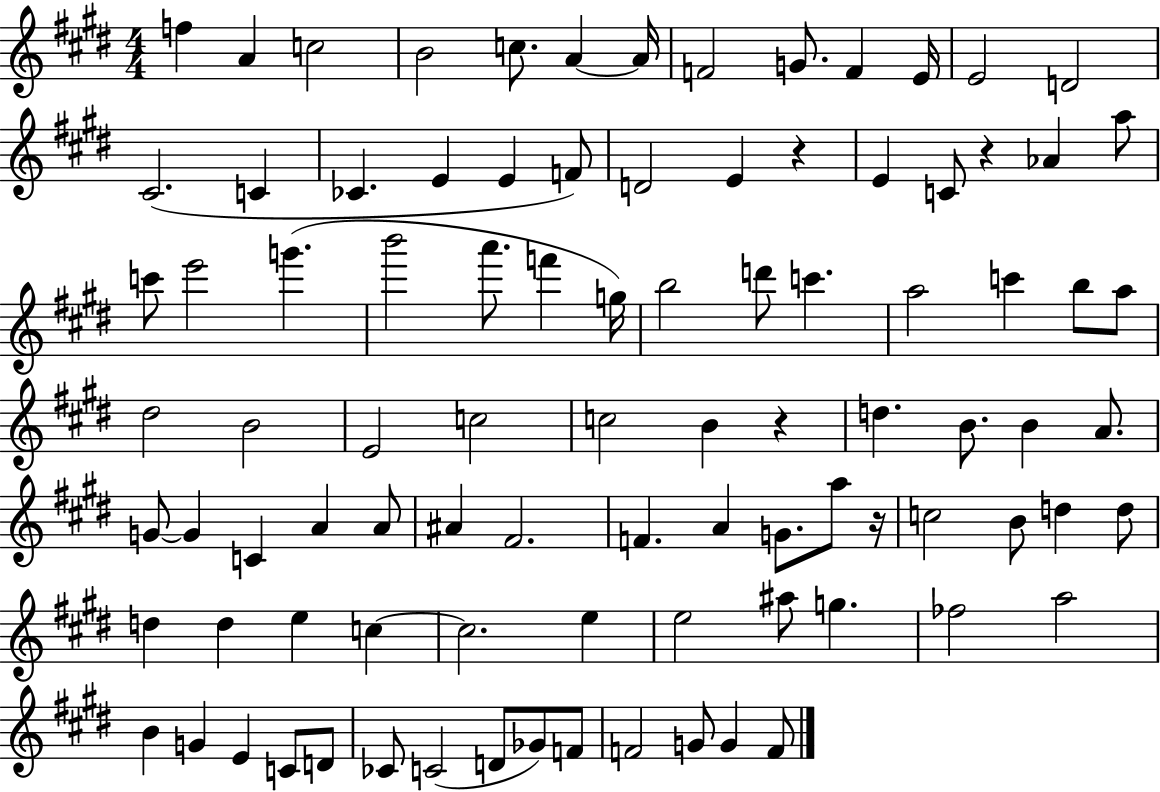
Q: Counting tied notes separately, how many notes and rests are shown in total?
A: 93